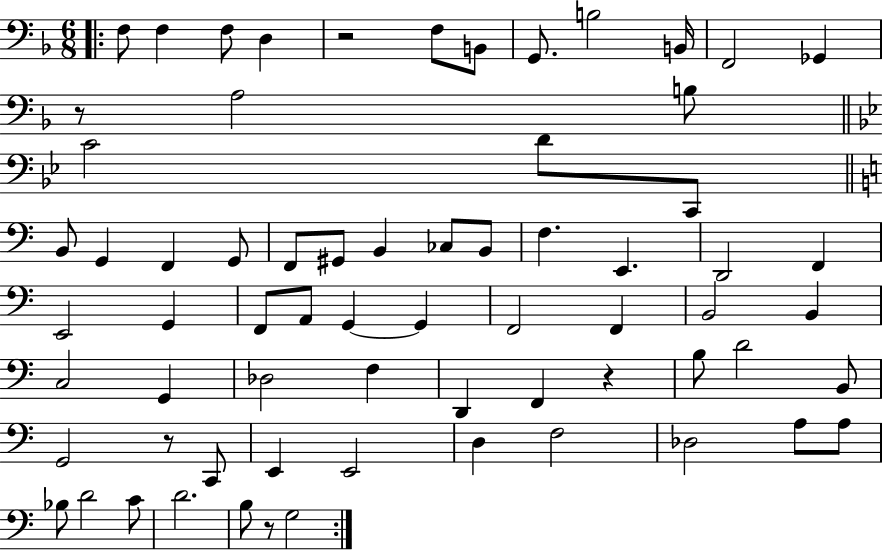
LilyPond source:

{
  \clef bass
  \numericTimeSignature
  \time 6/8
  \key f \major
  \repeat volta 2 { \bar ".|:" f8 f4 f8 d4 | r2 f8 b,8 | g,8. b2 b,16 | f,2 ges,4 | \break r8 a2 b8 | \bar "||" \break \key bes \major c'2 d'8 c,8 | \bar "||" \break \key a \minor b,8 g,4 f,4 g,8 | f,8 gis,8 b,4 ces8 b,8 | f4. e,4. | d,2 f,4 | \break e,2 g,4 | f,8 a,8 g,4~ g,4 | f,2 f,4 | b,2 b,4 | \break c2 g,4 | des2 f4 | d,4 f,4 r4 | b8 d'2 b,8 | \break g,2 r8 c,8 | e,4 e,2 | d4 f2 | des2 a8 a8 | \break bes8 d'2 c'8 | d'2. | b8 r8 g2 | }
}